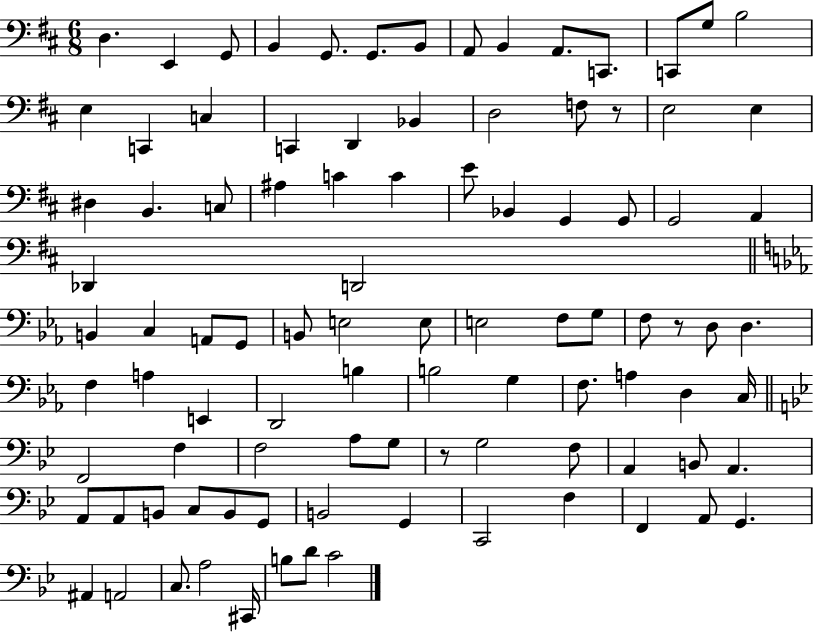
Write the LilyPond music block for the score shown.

{
  \clef bass
  \numericTimeSignature
  \time 6/8
  \key d \major
  d4. e,4 g,8 | b,4 g,8. g,8. b,8 | a,8 b,4 a,8. c,8. | c,8 g8 b2 | \break e4 c,4 c4 | c,4 d,4 bes,4 | d2 f8 r8 | e2 e4 | \break dis4 b,4. c8 | ais4 c'4 c'4 | e'8 bes,4 g,4 g,8 | g,2 a,4 | \break des,4 d,2 | \bar "||" \break \key ees \major b,4 c4 a,8 g,8 | b,8 e2 e8 | e2 f8 g8 | f8 r8 d8 d4. | \break f4 a4 e,4 | d,2 b4 | b2 g4 | f8. a4 d4 c16 | \break \bar "||" \break \key g \minor f,2 f4 | f2 a8 g8 | r8 g2 f8 | a,4 b,8 a,4. | \break a,8 a,8 b,8 c8 b,8 g,8 | b,2 g,4 | c,2 f4 | f,4 a,8 g,4. | \break ais,4 a,2 | c8. a2 cis,16 | b8 d'8 c'2 | \bar "|."
}